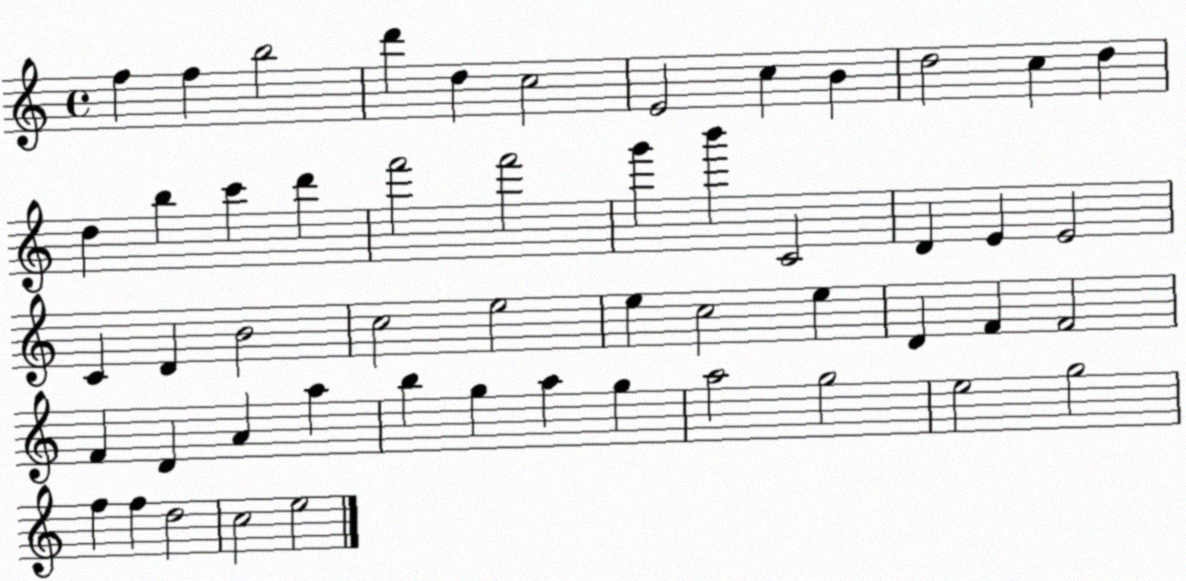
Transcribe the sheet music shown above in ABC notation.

X:1
T:
M:C
L:1/8
K:C
f2 f2 b4 | d'2 d2 c4 | E4 c2 B2 | d4 c2 d2 |
d2 b2 c'2 d'2 | f'4 f'4 | g'2 b'2 C4 | D2 E2 E4 |
C2 D2 B4 | c4 e4 | e2 c4 e2 | D2 F2 F4 |
F2 D2 A2 a2 | b2 g2 a2 g2 | a4 g4 | e4 g4 |
f2 f2 d4 | c4 e4 |]